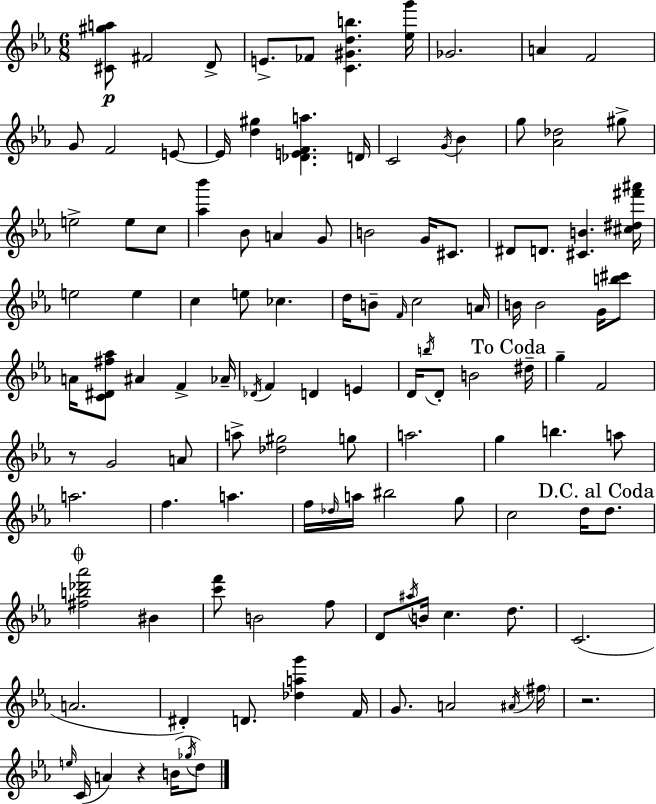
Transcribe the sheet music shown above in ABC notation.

X:1
T:
M:6/8
L:1/8
K:Cm
!p![^C^g=a] ^F4 !accent!D | !accent!=E3/2 _F [C^Gd=b]3 [_e=g']/2 | _G6 | =A2 F4 |
G F4 =E- | =E/2 [d^g]2 [_D=EF=a]3 =D/2 | C4 {/G/2} B2 | g [A_d]4 !accent!^g |
!accent!=e4 =e c | [ab']2 B =A2 G | =B4 G/2 ^C3/2 | ^D =D3/2 [^C=B]3 [^c^d^f'^a']/2 |
=e4 =e2 | c2 =e _c3 | d/2 !tenuto!=B {F/2} c4 =A/2 | =B/2 =B4 G/2 [=b^c'] |
=A/2 [C^D^f_a] ^A2 !accent!=F2 !tenuto!_A/2 | {/_D/2} F2 =D2 =E2 | D/2 {/=b/2} .D =B4 !tenuto!^d/2 "^To Coda"| !tenuto!g2 F4 |
z G4 =A | !accent!=a [_d^g]4 =g | =a6 | g2 =b3 =a |
=a6 | f3 =a3 | f/2 {_d/2} =a/2 ^b4 g | c4 d/2 d3/2 "^D.C. al Coda"|
!coda![^f=b_d'a']4 ^B2 | [c'f'] =B4 f | D {/^a/2} =B/2 c3 d3/2 | (C6 |
=A6 | .^D2) =D3/2 [_d=ag']2 F/2 | G3/2 =A4 {/^A/2} ^f/2 | z6 |
{=e/2} (C/2 =A2) z2 (=B/2 {/_g/2} d) |]